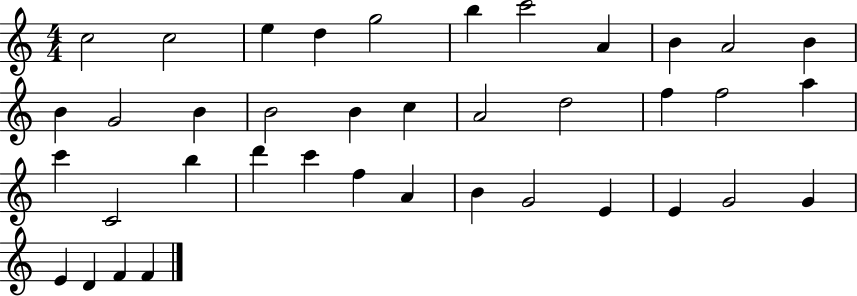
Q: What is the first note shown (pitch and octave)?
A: C5